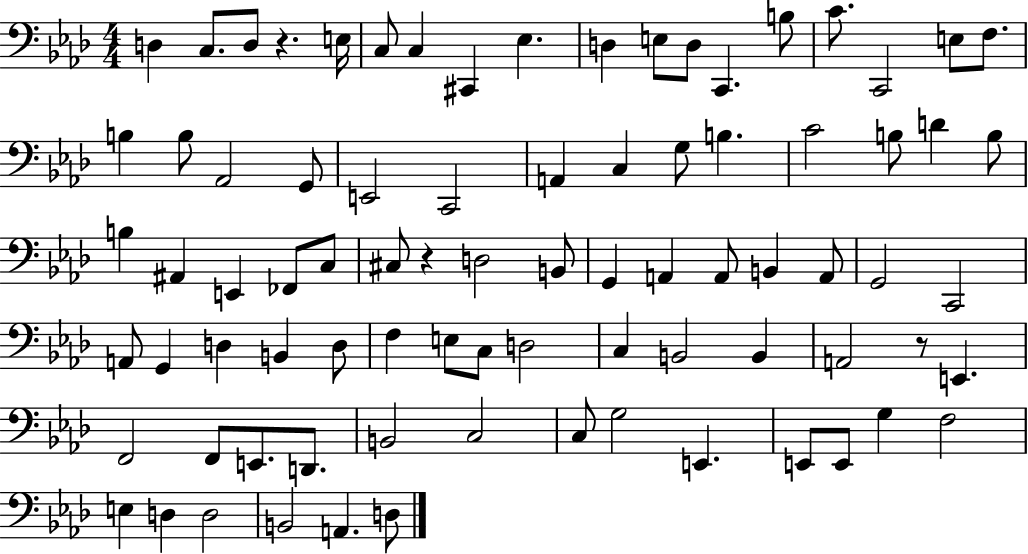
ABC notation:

X:1
T:
M:4/4
L:1/8
K:Ab clef=bass
=D,2 C,3/2 =D, z3 =E,/2 | C, C,2 ^C,,2 E,3 | =D,2 =E, =D, C,,3 =B, | C3/2 C,,4 =E, F,3/2 |
=B,2 =B, A,,4 G,, | =E,,4 C,,4 | =A,,2 C,2 G, =B,3 | C4 =B, =D2 =B, |
=B,2 ^A,,2 =E,,2 _F,, C, | ^C, z2 =D,4 =B,, | G,,2 =A,,2 =A,, =B,,2 =A,, | G,,4 C,,4 |
=A,, G,,2 =D,2 =B,,2 =D, | F,2 =E, C, =D,4 | C,2 =B,,4 =B,,2 | =A,,4 z =E,,3 |
F,,4 F,, =E,,3/2 =D,,3/2 | =B,,4 C,4 | C, G,4 =E,,3 | =E,, =E,, G,2 F,4 |
=E,2 =D,2 =D,4 | =B,,4 =A,,3 =D, |]